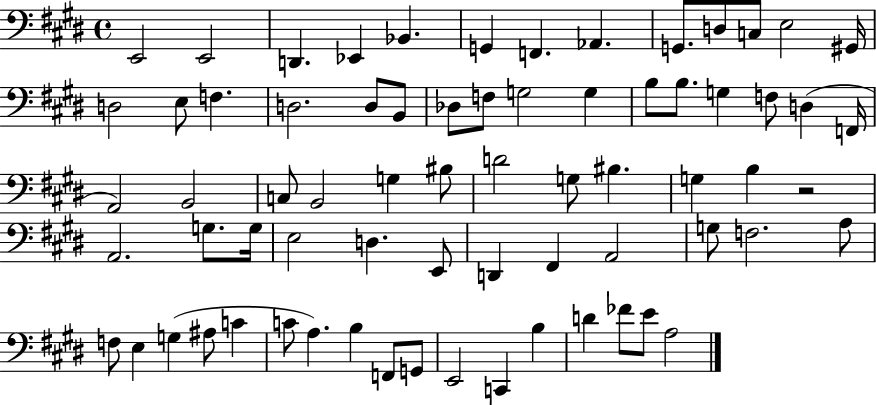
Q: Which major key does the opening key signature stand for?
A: E major